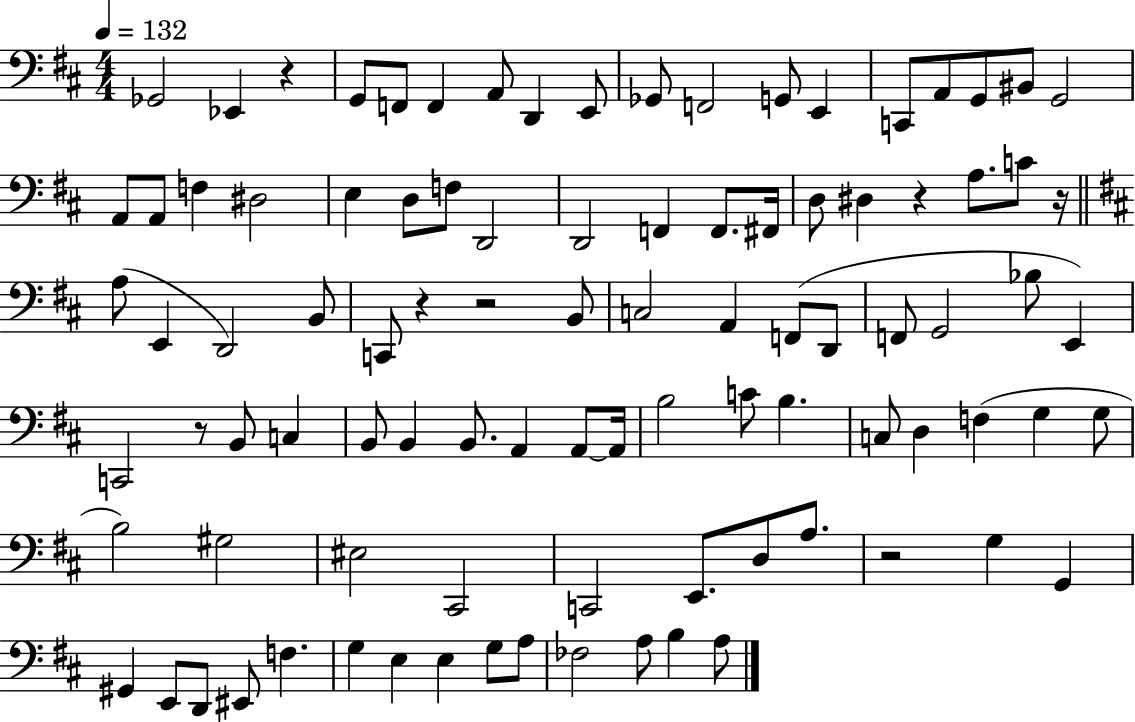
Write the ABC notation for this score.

X:1
T:
M:4/4
L:1/8
Q:1/4=132
K:D clef=bass
_G,,4 _E,,2 z2 | G,, =F,, =F,,2 A,, D,,2 E,, | _G,, =F,,4 =G,, E,,2 | =C,, A,, G,, ^B,, G,,4 |
A,, A,, =F,2 ^D,4 | E,2 D, =F, D,,4 | D,,4 =F,,2 =F,,3/2 ^F,,/2 | D, ^D,2 z2 A,3/2 =C z/2 ||
K:D clef=bass
(A, E,,2 D,,4) B,, | =C,, z2 z4 B,, | =C,4 A,,2 (=F,, D,, | =F,, G,,4 _B, E,,2) |
=C,,4 z B,, =C,2 | B,, B,,2 B,,3/2 A,,2 A,,- A,,/2 | B,4 =C B,3 | =C, D,2 (=F,2 G,2 G, |
B,4) ^G,4 | ^E,4 C,,4 | =C,,4 E,,3/2 D, A,3/2 | z4 G,2 G,,2 |
^G,,2 E,, D,, ^E,, =F,3 | G,2 E,2 E,2 G, A, | _F,4 A, B,2 A, |]